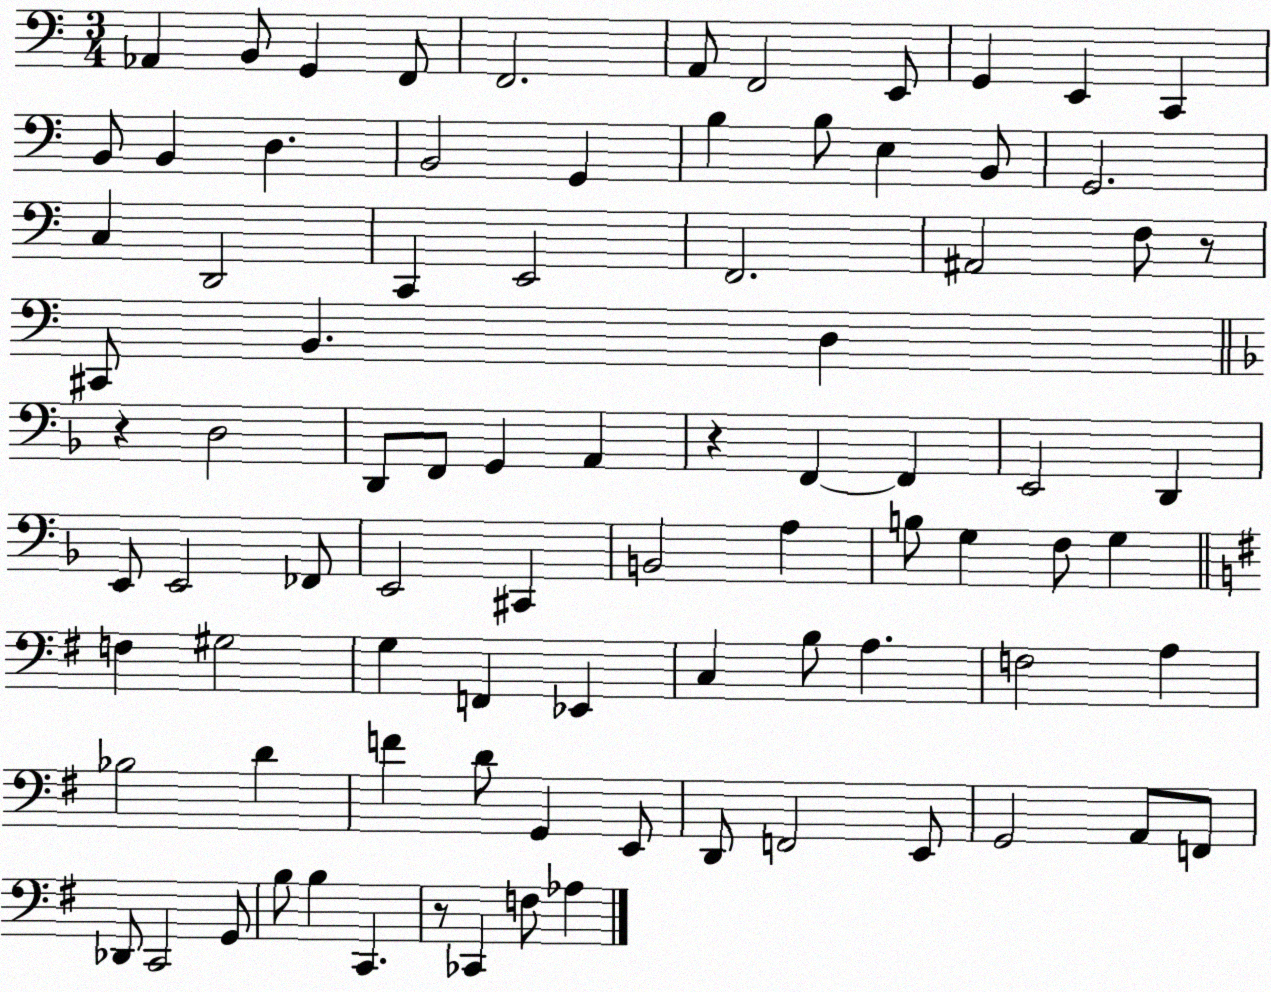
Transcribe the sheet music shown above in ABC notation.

X:1
T:
M:3/4
L:1/8
K:C clef=bass
_A,,2 B,, G,,2 F,, | F,,6 | A,, F,,4 E,, | G,,2 E,,2 C,,2 |
B,, B,,2 D,3 | B,,4 G,,2 | B,2 B, E,2 B,, | G,,6 |
C,2 D,,4 | C,,2 E,,4 | F,,6 | ^A,,4 F, z |
^C,, B,,3 D,2 ||
K:F clef=bass
z2 D,4 | D,, F,, G,,2 A,,2 | z2 F,,2- F,,2 | E,,4 D,,2 |
E,, E,,4 _F,, | E,,4 ^C,,2 | =B,,4 A,2 | =B, G,2 F, G,2 ||
K:Em clef=bass
=F,2 ^G,4 | G,2 =F,,2 _E,,2 | C,2 B, A,3 | =F,4 A,2 |
_B,4 D2 | =F2 D G,,2 E,, | D,, =F,,4 E,, | G,,4 A,, =F,, |
_D,, C,,4 G,, | B, B,2 C,,3 | z _C,,2 =F, _A,2 |]